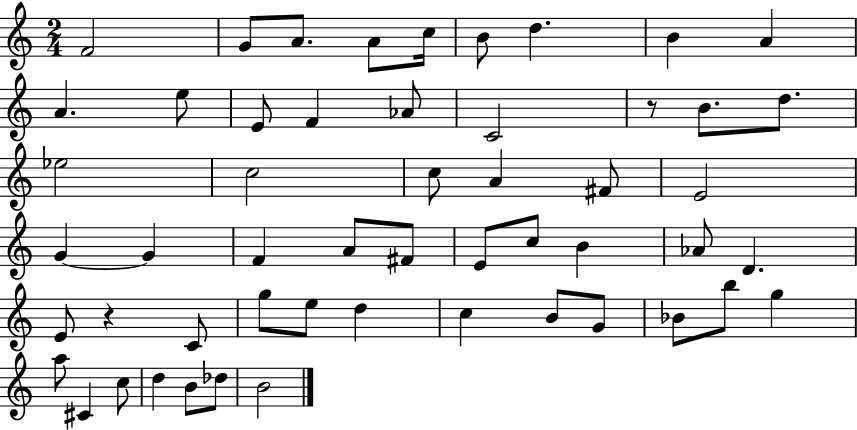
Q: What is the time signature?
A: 2/4